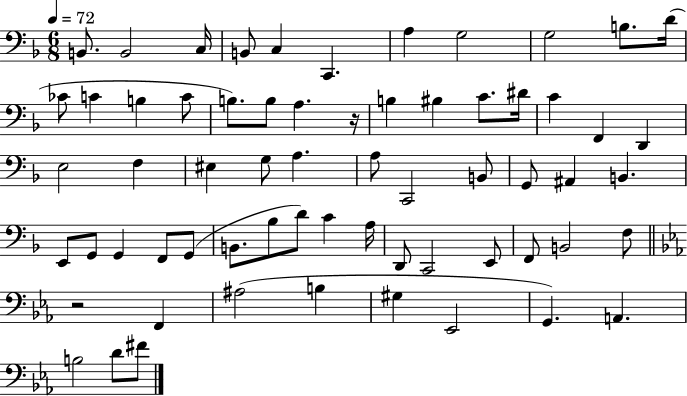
X:1
T:
M:6/8
L:1/8
Q:1/4=72
K:F clef=bass
=B,,3/2 =B,,4 C,/2 | =B,, C,2 C,,3 | A,2 G,4 | G,4 =B,3/2 (D/2 |
_C =C2 =B,2 =C | =B,3/2) =B, A,3 z/2 | =B,2 ^B,2 C3/2 ^D/2 | C2 F,,2 D,,2 |
E,4 F,2 | ^E,2 G, A,3 | A, C,,4 =B,, | G,, ^A,,2 =B,,3 |
E,, G,, G,,2 F,, (G,, | =B,,3/2 _B, D) C2 A,/2 | D,, C,,4 E,, | F,, =B,,4 F, ||
K:Eb clef=bass
z4 F,,2 | (^A,4 =B,2 | ^G,2 E,,4 | G,,3) =A,,3 |
=B,4 D ^F |]